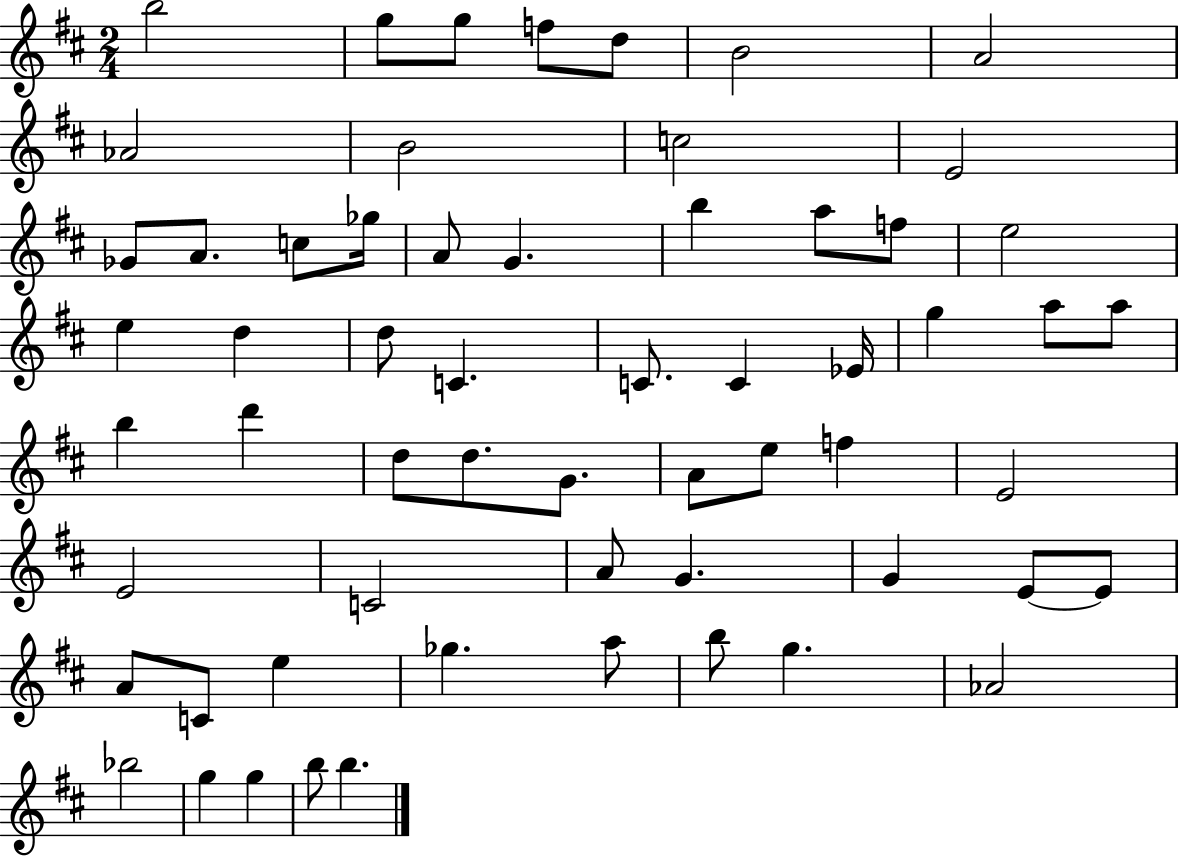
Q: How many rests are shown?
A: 0